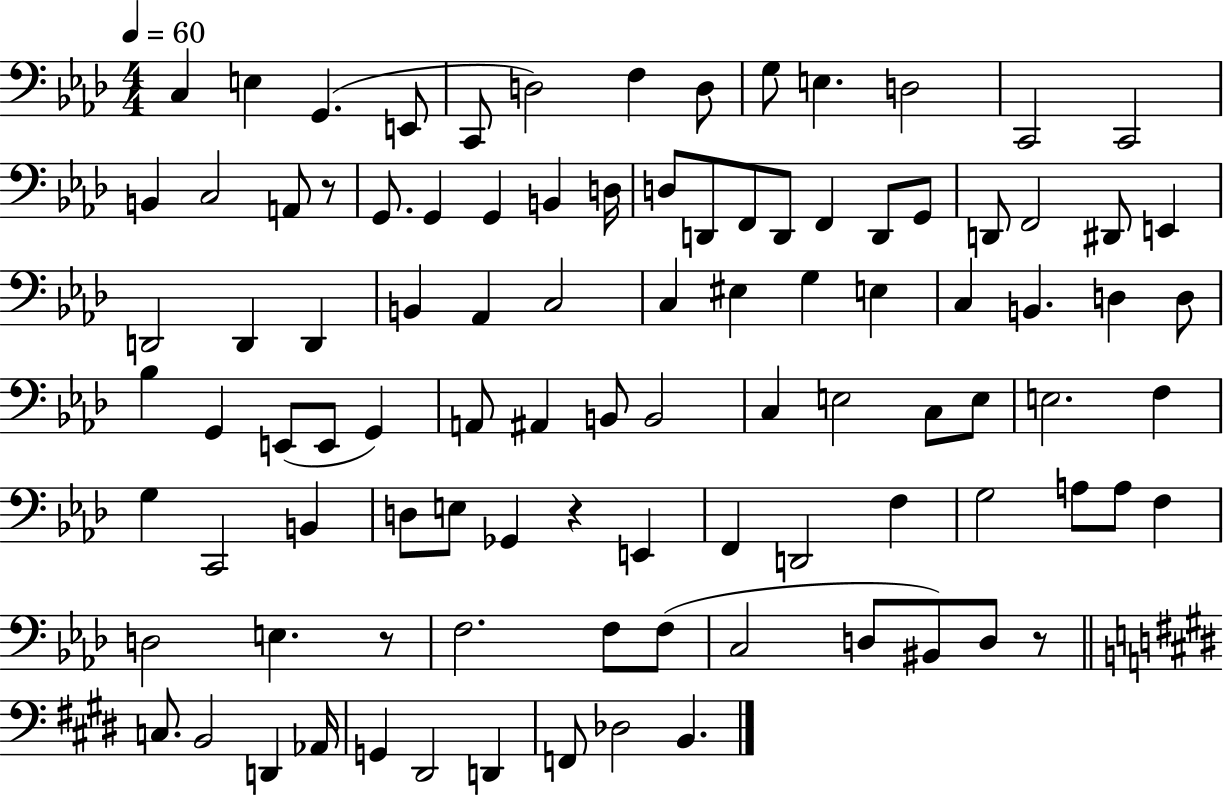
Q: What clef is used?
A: bass